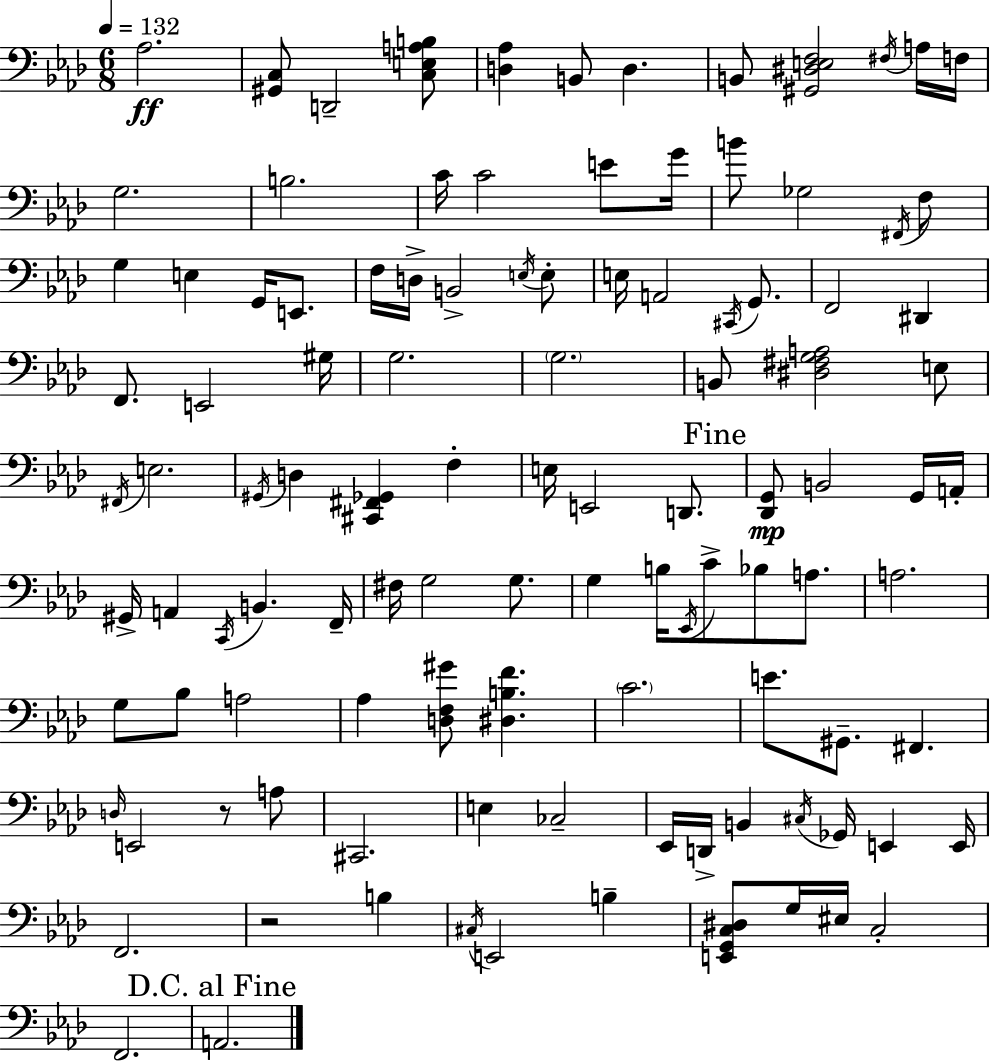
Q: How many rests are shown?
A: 2